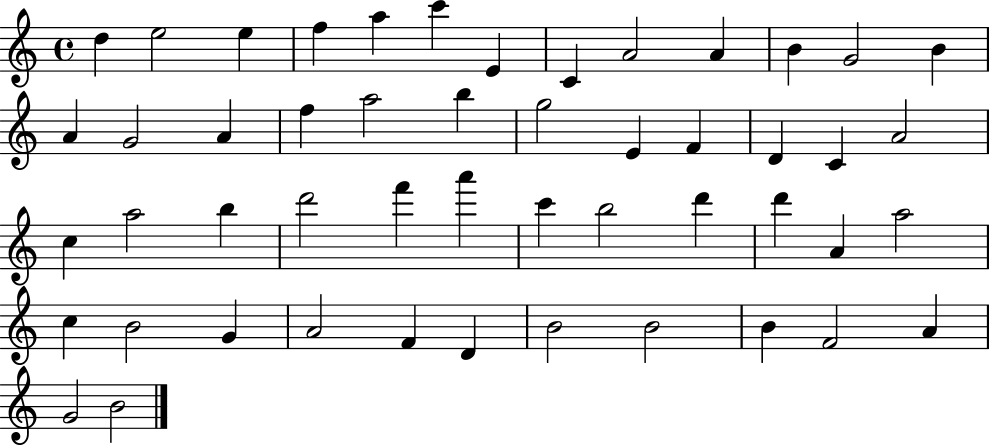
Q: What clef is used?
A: treble